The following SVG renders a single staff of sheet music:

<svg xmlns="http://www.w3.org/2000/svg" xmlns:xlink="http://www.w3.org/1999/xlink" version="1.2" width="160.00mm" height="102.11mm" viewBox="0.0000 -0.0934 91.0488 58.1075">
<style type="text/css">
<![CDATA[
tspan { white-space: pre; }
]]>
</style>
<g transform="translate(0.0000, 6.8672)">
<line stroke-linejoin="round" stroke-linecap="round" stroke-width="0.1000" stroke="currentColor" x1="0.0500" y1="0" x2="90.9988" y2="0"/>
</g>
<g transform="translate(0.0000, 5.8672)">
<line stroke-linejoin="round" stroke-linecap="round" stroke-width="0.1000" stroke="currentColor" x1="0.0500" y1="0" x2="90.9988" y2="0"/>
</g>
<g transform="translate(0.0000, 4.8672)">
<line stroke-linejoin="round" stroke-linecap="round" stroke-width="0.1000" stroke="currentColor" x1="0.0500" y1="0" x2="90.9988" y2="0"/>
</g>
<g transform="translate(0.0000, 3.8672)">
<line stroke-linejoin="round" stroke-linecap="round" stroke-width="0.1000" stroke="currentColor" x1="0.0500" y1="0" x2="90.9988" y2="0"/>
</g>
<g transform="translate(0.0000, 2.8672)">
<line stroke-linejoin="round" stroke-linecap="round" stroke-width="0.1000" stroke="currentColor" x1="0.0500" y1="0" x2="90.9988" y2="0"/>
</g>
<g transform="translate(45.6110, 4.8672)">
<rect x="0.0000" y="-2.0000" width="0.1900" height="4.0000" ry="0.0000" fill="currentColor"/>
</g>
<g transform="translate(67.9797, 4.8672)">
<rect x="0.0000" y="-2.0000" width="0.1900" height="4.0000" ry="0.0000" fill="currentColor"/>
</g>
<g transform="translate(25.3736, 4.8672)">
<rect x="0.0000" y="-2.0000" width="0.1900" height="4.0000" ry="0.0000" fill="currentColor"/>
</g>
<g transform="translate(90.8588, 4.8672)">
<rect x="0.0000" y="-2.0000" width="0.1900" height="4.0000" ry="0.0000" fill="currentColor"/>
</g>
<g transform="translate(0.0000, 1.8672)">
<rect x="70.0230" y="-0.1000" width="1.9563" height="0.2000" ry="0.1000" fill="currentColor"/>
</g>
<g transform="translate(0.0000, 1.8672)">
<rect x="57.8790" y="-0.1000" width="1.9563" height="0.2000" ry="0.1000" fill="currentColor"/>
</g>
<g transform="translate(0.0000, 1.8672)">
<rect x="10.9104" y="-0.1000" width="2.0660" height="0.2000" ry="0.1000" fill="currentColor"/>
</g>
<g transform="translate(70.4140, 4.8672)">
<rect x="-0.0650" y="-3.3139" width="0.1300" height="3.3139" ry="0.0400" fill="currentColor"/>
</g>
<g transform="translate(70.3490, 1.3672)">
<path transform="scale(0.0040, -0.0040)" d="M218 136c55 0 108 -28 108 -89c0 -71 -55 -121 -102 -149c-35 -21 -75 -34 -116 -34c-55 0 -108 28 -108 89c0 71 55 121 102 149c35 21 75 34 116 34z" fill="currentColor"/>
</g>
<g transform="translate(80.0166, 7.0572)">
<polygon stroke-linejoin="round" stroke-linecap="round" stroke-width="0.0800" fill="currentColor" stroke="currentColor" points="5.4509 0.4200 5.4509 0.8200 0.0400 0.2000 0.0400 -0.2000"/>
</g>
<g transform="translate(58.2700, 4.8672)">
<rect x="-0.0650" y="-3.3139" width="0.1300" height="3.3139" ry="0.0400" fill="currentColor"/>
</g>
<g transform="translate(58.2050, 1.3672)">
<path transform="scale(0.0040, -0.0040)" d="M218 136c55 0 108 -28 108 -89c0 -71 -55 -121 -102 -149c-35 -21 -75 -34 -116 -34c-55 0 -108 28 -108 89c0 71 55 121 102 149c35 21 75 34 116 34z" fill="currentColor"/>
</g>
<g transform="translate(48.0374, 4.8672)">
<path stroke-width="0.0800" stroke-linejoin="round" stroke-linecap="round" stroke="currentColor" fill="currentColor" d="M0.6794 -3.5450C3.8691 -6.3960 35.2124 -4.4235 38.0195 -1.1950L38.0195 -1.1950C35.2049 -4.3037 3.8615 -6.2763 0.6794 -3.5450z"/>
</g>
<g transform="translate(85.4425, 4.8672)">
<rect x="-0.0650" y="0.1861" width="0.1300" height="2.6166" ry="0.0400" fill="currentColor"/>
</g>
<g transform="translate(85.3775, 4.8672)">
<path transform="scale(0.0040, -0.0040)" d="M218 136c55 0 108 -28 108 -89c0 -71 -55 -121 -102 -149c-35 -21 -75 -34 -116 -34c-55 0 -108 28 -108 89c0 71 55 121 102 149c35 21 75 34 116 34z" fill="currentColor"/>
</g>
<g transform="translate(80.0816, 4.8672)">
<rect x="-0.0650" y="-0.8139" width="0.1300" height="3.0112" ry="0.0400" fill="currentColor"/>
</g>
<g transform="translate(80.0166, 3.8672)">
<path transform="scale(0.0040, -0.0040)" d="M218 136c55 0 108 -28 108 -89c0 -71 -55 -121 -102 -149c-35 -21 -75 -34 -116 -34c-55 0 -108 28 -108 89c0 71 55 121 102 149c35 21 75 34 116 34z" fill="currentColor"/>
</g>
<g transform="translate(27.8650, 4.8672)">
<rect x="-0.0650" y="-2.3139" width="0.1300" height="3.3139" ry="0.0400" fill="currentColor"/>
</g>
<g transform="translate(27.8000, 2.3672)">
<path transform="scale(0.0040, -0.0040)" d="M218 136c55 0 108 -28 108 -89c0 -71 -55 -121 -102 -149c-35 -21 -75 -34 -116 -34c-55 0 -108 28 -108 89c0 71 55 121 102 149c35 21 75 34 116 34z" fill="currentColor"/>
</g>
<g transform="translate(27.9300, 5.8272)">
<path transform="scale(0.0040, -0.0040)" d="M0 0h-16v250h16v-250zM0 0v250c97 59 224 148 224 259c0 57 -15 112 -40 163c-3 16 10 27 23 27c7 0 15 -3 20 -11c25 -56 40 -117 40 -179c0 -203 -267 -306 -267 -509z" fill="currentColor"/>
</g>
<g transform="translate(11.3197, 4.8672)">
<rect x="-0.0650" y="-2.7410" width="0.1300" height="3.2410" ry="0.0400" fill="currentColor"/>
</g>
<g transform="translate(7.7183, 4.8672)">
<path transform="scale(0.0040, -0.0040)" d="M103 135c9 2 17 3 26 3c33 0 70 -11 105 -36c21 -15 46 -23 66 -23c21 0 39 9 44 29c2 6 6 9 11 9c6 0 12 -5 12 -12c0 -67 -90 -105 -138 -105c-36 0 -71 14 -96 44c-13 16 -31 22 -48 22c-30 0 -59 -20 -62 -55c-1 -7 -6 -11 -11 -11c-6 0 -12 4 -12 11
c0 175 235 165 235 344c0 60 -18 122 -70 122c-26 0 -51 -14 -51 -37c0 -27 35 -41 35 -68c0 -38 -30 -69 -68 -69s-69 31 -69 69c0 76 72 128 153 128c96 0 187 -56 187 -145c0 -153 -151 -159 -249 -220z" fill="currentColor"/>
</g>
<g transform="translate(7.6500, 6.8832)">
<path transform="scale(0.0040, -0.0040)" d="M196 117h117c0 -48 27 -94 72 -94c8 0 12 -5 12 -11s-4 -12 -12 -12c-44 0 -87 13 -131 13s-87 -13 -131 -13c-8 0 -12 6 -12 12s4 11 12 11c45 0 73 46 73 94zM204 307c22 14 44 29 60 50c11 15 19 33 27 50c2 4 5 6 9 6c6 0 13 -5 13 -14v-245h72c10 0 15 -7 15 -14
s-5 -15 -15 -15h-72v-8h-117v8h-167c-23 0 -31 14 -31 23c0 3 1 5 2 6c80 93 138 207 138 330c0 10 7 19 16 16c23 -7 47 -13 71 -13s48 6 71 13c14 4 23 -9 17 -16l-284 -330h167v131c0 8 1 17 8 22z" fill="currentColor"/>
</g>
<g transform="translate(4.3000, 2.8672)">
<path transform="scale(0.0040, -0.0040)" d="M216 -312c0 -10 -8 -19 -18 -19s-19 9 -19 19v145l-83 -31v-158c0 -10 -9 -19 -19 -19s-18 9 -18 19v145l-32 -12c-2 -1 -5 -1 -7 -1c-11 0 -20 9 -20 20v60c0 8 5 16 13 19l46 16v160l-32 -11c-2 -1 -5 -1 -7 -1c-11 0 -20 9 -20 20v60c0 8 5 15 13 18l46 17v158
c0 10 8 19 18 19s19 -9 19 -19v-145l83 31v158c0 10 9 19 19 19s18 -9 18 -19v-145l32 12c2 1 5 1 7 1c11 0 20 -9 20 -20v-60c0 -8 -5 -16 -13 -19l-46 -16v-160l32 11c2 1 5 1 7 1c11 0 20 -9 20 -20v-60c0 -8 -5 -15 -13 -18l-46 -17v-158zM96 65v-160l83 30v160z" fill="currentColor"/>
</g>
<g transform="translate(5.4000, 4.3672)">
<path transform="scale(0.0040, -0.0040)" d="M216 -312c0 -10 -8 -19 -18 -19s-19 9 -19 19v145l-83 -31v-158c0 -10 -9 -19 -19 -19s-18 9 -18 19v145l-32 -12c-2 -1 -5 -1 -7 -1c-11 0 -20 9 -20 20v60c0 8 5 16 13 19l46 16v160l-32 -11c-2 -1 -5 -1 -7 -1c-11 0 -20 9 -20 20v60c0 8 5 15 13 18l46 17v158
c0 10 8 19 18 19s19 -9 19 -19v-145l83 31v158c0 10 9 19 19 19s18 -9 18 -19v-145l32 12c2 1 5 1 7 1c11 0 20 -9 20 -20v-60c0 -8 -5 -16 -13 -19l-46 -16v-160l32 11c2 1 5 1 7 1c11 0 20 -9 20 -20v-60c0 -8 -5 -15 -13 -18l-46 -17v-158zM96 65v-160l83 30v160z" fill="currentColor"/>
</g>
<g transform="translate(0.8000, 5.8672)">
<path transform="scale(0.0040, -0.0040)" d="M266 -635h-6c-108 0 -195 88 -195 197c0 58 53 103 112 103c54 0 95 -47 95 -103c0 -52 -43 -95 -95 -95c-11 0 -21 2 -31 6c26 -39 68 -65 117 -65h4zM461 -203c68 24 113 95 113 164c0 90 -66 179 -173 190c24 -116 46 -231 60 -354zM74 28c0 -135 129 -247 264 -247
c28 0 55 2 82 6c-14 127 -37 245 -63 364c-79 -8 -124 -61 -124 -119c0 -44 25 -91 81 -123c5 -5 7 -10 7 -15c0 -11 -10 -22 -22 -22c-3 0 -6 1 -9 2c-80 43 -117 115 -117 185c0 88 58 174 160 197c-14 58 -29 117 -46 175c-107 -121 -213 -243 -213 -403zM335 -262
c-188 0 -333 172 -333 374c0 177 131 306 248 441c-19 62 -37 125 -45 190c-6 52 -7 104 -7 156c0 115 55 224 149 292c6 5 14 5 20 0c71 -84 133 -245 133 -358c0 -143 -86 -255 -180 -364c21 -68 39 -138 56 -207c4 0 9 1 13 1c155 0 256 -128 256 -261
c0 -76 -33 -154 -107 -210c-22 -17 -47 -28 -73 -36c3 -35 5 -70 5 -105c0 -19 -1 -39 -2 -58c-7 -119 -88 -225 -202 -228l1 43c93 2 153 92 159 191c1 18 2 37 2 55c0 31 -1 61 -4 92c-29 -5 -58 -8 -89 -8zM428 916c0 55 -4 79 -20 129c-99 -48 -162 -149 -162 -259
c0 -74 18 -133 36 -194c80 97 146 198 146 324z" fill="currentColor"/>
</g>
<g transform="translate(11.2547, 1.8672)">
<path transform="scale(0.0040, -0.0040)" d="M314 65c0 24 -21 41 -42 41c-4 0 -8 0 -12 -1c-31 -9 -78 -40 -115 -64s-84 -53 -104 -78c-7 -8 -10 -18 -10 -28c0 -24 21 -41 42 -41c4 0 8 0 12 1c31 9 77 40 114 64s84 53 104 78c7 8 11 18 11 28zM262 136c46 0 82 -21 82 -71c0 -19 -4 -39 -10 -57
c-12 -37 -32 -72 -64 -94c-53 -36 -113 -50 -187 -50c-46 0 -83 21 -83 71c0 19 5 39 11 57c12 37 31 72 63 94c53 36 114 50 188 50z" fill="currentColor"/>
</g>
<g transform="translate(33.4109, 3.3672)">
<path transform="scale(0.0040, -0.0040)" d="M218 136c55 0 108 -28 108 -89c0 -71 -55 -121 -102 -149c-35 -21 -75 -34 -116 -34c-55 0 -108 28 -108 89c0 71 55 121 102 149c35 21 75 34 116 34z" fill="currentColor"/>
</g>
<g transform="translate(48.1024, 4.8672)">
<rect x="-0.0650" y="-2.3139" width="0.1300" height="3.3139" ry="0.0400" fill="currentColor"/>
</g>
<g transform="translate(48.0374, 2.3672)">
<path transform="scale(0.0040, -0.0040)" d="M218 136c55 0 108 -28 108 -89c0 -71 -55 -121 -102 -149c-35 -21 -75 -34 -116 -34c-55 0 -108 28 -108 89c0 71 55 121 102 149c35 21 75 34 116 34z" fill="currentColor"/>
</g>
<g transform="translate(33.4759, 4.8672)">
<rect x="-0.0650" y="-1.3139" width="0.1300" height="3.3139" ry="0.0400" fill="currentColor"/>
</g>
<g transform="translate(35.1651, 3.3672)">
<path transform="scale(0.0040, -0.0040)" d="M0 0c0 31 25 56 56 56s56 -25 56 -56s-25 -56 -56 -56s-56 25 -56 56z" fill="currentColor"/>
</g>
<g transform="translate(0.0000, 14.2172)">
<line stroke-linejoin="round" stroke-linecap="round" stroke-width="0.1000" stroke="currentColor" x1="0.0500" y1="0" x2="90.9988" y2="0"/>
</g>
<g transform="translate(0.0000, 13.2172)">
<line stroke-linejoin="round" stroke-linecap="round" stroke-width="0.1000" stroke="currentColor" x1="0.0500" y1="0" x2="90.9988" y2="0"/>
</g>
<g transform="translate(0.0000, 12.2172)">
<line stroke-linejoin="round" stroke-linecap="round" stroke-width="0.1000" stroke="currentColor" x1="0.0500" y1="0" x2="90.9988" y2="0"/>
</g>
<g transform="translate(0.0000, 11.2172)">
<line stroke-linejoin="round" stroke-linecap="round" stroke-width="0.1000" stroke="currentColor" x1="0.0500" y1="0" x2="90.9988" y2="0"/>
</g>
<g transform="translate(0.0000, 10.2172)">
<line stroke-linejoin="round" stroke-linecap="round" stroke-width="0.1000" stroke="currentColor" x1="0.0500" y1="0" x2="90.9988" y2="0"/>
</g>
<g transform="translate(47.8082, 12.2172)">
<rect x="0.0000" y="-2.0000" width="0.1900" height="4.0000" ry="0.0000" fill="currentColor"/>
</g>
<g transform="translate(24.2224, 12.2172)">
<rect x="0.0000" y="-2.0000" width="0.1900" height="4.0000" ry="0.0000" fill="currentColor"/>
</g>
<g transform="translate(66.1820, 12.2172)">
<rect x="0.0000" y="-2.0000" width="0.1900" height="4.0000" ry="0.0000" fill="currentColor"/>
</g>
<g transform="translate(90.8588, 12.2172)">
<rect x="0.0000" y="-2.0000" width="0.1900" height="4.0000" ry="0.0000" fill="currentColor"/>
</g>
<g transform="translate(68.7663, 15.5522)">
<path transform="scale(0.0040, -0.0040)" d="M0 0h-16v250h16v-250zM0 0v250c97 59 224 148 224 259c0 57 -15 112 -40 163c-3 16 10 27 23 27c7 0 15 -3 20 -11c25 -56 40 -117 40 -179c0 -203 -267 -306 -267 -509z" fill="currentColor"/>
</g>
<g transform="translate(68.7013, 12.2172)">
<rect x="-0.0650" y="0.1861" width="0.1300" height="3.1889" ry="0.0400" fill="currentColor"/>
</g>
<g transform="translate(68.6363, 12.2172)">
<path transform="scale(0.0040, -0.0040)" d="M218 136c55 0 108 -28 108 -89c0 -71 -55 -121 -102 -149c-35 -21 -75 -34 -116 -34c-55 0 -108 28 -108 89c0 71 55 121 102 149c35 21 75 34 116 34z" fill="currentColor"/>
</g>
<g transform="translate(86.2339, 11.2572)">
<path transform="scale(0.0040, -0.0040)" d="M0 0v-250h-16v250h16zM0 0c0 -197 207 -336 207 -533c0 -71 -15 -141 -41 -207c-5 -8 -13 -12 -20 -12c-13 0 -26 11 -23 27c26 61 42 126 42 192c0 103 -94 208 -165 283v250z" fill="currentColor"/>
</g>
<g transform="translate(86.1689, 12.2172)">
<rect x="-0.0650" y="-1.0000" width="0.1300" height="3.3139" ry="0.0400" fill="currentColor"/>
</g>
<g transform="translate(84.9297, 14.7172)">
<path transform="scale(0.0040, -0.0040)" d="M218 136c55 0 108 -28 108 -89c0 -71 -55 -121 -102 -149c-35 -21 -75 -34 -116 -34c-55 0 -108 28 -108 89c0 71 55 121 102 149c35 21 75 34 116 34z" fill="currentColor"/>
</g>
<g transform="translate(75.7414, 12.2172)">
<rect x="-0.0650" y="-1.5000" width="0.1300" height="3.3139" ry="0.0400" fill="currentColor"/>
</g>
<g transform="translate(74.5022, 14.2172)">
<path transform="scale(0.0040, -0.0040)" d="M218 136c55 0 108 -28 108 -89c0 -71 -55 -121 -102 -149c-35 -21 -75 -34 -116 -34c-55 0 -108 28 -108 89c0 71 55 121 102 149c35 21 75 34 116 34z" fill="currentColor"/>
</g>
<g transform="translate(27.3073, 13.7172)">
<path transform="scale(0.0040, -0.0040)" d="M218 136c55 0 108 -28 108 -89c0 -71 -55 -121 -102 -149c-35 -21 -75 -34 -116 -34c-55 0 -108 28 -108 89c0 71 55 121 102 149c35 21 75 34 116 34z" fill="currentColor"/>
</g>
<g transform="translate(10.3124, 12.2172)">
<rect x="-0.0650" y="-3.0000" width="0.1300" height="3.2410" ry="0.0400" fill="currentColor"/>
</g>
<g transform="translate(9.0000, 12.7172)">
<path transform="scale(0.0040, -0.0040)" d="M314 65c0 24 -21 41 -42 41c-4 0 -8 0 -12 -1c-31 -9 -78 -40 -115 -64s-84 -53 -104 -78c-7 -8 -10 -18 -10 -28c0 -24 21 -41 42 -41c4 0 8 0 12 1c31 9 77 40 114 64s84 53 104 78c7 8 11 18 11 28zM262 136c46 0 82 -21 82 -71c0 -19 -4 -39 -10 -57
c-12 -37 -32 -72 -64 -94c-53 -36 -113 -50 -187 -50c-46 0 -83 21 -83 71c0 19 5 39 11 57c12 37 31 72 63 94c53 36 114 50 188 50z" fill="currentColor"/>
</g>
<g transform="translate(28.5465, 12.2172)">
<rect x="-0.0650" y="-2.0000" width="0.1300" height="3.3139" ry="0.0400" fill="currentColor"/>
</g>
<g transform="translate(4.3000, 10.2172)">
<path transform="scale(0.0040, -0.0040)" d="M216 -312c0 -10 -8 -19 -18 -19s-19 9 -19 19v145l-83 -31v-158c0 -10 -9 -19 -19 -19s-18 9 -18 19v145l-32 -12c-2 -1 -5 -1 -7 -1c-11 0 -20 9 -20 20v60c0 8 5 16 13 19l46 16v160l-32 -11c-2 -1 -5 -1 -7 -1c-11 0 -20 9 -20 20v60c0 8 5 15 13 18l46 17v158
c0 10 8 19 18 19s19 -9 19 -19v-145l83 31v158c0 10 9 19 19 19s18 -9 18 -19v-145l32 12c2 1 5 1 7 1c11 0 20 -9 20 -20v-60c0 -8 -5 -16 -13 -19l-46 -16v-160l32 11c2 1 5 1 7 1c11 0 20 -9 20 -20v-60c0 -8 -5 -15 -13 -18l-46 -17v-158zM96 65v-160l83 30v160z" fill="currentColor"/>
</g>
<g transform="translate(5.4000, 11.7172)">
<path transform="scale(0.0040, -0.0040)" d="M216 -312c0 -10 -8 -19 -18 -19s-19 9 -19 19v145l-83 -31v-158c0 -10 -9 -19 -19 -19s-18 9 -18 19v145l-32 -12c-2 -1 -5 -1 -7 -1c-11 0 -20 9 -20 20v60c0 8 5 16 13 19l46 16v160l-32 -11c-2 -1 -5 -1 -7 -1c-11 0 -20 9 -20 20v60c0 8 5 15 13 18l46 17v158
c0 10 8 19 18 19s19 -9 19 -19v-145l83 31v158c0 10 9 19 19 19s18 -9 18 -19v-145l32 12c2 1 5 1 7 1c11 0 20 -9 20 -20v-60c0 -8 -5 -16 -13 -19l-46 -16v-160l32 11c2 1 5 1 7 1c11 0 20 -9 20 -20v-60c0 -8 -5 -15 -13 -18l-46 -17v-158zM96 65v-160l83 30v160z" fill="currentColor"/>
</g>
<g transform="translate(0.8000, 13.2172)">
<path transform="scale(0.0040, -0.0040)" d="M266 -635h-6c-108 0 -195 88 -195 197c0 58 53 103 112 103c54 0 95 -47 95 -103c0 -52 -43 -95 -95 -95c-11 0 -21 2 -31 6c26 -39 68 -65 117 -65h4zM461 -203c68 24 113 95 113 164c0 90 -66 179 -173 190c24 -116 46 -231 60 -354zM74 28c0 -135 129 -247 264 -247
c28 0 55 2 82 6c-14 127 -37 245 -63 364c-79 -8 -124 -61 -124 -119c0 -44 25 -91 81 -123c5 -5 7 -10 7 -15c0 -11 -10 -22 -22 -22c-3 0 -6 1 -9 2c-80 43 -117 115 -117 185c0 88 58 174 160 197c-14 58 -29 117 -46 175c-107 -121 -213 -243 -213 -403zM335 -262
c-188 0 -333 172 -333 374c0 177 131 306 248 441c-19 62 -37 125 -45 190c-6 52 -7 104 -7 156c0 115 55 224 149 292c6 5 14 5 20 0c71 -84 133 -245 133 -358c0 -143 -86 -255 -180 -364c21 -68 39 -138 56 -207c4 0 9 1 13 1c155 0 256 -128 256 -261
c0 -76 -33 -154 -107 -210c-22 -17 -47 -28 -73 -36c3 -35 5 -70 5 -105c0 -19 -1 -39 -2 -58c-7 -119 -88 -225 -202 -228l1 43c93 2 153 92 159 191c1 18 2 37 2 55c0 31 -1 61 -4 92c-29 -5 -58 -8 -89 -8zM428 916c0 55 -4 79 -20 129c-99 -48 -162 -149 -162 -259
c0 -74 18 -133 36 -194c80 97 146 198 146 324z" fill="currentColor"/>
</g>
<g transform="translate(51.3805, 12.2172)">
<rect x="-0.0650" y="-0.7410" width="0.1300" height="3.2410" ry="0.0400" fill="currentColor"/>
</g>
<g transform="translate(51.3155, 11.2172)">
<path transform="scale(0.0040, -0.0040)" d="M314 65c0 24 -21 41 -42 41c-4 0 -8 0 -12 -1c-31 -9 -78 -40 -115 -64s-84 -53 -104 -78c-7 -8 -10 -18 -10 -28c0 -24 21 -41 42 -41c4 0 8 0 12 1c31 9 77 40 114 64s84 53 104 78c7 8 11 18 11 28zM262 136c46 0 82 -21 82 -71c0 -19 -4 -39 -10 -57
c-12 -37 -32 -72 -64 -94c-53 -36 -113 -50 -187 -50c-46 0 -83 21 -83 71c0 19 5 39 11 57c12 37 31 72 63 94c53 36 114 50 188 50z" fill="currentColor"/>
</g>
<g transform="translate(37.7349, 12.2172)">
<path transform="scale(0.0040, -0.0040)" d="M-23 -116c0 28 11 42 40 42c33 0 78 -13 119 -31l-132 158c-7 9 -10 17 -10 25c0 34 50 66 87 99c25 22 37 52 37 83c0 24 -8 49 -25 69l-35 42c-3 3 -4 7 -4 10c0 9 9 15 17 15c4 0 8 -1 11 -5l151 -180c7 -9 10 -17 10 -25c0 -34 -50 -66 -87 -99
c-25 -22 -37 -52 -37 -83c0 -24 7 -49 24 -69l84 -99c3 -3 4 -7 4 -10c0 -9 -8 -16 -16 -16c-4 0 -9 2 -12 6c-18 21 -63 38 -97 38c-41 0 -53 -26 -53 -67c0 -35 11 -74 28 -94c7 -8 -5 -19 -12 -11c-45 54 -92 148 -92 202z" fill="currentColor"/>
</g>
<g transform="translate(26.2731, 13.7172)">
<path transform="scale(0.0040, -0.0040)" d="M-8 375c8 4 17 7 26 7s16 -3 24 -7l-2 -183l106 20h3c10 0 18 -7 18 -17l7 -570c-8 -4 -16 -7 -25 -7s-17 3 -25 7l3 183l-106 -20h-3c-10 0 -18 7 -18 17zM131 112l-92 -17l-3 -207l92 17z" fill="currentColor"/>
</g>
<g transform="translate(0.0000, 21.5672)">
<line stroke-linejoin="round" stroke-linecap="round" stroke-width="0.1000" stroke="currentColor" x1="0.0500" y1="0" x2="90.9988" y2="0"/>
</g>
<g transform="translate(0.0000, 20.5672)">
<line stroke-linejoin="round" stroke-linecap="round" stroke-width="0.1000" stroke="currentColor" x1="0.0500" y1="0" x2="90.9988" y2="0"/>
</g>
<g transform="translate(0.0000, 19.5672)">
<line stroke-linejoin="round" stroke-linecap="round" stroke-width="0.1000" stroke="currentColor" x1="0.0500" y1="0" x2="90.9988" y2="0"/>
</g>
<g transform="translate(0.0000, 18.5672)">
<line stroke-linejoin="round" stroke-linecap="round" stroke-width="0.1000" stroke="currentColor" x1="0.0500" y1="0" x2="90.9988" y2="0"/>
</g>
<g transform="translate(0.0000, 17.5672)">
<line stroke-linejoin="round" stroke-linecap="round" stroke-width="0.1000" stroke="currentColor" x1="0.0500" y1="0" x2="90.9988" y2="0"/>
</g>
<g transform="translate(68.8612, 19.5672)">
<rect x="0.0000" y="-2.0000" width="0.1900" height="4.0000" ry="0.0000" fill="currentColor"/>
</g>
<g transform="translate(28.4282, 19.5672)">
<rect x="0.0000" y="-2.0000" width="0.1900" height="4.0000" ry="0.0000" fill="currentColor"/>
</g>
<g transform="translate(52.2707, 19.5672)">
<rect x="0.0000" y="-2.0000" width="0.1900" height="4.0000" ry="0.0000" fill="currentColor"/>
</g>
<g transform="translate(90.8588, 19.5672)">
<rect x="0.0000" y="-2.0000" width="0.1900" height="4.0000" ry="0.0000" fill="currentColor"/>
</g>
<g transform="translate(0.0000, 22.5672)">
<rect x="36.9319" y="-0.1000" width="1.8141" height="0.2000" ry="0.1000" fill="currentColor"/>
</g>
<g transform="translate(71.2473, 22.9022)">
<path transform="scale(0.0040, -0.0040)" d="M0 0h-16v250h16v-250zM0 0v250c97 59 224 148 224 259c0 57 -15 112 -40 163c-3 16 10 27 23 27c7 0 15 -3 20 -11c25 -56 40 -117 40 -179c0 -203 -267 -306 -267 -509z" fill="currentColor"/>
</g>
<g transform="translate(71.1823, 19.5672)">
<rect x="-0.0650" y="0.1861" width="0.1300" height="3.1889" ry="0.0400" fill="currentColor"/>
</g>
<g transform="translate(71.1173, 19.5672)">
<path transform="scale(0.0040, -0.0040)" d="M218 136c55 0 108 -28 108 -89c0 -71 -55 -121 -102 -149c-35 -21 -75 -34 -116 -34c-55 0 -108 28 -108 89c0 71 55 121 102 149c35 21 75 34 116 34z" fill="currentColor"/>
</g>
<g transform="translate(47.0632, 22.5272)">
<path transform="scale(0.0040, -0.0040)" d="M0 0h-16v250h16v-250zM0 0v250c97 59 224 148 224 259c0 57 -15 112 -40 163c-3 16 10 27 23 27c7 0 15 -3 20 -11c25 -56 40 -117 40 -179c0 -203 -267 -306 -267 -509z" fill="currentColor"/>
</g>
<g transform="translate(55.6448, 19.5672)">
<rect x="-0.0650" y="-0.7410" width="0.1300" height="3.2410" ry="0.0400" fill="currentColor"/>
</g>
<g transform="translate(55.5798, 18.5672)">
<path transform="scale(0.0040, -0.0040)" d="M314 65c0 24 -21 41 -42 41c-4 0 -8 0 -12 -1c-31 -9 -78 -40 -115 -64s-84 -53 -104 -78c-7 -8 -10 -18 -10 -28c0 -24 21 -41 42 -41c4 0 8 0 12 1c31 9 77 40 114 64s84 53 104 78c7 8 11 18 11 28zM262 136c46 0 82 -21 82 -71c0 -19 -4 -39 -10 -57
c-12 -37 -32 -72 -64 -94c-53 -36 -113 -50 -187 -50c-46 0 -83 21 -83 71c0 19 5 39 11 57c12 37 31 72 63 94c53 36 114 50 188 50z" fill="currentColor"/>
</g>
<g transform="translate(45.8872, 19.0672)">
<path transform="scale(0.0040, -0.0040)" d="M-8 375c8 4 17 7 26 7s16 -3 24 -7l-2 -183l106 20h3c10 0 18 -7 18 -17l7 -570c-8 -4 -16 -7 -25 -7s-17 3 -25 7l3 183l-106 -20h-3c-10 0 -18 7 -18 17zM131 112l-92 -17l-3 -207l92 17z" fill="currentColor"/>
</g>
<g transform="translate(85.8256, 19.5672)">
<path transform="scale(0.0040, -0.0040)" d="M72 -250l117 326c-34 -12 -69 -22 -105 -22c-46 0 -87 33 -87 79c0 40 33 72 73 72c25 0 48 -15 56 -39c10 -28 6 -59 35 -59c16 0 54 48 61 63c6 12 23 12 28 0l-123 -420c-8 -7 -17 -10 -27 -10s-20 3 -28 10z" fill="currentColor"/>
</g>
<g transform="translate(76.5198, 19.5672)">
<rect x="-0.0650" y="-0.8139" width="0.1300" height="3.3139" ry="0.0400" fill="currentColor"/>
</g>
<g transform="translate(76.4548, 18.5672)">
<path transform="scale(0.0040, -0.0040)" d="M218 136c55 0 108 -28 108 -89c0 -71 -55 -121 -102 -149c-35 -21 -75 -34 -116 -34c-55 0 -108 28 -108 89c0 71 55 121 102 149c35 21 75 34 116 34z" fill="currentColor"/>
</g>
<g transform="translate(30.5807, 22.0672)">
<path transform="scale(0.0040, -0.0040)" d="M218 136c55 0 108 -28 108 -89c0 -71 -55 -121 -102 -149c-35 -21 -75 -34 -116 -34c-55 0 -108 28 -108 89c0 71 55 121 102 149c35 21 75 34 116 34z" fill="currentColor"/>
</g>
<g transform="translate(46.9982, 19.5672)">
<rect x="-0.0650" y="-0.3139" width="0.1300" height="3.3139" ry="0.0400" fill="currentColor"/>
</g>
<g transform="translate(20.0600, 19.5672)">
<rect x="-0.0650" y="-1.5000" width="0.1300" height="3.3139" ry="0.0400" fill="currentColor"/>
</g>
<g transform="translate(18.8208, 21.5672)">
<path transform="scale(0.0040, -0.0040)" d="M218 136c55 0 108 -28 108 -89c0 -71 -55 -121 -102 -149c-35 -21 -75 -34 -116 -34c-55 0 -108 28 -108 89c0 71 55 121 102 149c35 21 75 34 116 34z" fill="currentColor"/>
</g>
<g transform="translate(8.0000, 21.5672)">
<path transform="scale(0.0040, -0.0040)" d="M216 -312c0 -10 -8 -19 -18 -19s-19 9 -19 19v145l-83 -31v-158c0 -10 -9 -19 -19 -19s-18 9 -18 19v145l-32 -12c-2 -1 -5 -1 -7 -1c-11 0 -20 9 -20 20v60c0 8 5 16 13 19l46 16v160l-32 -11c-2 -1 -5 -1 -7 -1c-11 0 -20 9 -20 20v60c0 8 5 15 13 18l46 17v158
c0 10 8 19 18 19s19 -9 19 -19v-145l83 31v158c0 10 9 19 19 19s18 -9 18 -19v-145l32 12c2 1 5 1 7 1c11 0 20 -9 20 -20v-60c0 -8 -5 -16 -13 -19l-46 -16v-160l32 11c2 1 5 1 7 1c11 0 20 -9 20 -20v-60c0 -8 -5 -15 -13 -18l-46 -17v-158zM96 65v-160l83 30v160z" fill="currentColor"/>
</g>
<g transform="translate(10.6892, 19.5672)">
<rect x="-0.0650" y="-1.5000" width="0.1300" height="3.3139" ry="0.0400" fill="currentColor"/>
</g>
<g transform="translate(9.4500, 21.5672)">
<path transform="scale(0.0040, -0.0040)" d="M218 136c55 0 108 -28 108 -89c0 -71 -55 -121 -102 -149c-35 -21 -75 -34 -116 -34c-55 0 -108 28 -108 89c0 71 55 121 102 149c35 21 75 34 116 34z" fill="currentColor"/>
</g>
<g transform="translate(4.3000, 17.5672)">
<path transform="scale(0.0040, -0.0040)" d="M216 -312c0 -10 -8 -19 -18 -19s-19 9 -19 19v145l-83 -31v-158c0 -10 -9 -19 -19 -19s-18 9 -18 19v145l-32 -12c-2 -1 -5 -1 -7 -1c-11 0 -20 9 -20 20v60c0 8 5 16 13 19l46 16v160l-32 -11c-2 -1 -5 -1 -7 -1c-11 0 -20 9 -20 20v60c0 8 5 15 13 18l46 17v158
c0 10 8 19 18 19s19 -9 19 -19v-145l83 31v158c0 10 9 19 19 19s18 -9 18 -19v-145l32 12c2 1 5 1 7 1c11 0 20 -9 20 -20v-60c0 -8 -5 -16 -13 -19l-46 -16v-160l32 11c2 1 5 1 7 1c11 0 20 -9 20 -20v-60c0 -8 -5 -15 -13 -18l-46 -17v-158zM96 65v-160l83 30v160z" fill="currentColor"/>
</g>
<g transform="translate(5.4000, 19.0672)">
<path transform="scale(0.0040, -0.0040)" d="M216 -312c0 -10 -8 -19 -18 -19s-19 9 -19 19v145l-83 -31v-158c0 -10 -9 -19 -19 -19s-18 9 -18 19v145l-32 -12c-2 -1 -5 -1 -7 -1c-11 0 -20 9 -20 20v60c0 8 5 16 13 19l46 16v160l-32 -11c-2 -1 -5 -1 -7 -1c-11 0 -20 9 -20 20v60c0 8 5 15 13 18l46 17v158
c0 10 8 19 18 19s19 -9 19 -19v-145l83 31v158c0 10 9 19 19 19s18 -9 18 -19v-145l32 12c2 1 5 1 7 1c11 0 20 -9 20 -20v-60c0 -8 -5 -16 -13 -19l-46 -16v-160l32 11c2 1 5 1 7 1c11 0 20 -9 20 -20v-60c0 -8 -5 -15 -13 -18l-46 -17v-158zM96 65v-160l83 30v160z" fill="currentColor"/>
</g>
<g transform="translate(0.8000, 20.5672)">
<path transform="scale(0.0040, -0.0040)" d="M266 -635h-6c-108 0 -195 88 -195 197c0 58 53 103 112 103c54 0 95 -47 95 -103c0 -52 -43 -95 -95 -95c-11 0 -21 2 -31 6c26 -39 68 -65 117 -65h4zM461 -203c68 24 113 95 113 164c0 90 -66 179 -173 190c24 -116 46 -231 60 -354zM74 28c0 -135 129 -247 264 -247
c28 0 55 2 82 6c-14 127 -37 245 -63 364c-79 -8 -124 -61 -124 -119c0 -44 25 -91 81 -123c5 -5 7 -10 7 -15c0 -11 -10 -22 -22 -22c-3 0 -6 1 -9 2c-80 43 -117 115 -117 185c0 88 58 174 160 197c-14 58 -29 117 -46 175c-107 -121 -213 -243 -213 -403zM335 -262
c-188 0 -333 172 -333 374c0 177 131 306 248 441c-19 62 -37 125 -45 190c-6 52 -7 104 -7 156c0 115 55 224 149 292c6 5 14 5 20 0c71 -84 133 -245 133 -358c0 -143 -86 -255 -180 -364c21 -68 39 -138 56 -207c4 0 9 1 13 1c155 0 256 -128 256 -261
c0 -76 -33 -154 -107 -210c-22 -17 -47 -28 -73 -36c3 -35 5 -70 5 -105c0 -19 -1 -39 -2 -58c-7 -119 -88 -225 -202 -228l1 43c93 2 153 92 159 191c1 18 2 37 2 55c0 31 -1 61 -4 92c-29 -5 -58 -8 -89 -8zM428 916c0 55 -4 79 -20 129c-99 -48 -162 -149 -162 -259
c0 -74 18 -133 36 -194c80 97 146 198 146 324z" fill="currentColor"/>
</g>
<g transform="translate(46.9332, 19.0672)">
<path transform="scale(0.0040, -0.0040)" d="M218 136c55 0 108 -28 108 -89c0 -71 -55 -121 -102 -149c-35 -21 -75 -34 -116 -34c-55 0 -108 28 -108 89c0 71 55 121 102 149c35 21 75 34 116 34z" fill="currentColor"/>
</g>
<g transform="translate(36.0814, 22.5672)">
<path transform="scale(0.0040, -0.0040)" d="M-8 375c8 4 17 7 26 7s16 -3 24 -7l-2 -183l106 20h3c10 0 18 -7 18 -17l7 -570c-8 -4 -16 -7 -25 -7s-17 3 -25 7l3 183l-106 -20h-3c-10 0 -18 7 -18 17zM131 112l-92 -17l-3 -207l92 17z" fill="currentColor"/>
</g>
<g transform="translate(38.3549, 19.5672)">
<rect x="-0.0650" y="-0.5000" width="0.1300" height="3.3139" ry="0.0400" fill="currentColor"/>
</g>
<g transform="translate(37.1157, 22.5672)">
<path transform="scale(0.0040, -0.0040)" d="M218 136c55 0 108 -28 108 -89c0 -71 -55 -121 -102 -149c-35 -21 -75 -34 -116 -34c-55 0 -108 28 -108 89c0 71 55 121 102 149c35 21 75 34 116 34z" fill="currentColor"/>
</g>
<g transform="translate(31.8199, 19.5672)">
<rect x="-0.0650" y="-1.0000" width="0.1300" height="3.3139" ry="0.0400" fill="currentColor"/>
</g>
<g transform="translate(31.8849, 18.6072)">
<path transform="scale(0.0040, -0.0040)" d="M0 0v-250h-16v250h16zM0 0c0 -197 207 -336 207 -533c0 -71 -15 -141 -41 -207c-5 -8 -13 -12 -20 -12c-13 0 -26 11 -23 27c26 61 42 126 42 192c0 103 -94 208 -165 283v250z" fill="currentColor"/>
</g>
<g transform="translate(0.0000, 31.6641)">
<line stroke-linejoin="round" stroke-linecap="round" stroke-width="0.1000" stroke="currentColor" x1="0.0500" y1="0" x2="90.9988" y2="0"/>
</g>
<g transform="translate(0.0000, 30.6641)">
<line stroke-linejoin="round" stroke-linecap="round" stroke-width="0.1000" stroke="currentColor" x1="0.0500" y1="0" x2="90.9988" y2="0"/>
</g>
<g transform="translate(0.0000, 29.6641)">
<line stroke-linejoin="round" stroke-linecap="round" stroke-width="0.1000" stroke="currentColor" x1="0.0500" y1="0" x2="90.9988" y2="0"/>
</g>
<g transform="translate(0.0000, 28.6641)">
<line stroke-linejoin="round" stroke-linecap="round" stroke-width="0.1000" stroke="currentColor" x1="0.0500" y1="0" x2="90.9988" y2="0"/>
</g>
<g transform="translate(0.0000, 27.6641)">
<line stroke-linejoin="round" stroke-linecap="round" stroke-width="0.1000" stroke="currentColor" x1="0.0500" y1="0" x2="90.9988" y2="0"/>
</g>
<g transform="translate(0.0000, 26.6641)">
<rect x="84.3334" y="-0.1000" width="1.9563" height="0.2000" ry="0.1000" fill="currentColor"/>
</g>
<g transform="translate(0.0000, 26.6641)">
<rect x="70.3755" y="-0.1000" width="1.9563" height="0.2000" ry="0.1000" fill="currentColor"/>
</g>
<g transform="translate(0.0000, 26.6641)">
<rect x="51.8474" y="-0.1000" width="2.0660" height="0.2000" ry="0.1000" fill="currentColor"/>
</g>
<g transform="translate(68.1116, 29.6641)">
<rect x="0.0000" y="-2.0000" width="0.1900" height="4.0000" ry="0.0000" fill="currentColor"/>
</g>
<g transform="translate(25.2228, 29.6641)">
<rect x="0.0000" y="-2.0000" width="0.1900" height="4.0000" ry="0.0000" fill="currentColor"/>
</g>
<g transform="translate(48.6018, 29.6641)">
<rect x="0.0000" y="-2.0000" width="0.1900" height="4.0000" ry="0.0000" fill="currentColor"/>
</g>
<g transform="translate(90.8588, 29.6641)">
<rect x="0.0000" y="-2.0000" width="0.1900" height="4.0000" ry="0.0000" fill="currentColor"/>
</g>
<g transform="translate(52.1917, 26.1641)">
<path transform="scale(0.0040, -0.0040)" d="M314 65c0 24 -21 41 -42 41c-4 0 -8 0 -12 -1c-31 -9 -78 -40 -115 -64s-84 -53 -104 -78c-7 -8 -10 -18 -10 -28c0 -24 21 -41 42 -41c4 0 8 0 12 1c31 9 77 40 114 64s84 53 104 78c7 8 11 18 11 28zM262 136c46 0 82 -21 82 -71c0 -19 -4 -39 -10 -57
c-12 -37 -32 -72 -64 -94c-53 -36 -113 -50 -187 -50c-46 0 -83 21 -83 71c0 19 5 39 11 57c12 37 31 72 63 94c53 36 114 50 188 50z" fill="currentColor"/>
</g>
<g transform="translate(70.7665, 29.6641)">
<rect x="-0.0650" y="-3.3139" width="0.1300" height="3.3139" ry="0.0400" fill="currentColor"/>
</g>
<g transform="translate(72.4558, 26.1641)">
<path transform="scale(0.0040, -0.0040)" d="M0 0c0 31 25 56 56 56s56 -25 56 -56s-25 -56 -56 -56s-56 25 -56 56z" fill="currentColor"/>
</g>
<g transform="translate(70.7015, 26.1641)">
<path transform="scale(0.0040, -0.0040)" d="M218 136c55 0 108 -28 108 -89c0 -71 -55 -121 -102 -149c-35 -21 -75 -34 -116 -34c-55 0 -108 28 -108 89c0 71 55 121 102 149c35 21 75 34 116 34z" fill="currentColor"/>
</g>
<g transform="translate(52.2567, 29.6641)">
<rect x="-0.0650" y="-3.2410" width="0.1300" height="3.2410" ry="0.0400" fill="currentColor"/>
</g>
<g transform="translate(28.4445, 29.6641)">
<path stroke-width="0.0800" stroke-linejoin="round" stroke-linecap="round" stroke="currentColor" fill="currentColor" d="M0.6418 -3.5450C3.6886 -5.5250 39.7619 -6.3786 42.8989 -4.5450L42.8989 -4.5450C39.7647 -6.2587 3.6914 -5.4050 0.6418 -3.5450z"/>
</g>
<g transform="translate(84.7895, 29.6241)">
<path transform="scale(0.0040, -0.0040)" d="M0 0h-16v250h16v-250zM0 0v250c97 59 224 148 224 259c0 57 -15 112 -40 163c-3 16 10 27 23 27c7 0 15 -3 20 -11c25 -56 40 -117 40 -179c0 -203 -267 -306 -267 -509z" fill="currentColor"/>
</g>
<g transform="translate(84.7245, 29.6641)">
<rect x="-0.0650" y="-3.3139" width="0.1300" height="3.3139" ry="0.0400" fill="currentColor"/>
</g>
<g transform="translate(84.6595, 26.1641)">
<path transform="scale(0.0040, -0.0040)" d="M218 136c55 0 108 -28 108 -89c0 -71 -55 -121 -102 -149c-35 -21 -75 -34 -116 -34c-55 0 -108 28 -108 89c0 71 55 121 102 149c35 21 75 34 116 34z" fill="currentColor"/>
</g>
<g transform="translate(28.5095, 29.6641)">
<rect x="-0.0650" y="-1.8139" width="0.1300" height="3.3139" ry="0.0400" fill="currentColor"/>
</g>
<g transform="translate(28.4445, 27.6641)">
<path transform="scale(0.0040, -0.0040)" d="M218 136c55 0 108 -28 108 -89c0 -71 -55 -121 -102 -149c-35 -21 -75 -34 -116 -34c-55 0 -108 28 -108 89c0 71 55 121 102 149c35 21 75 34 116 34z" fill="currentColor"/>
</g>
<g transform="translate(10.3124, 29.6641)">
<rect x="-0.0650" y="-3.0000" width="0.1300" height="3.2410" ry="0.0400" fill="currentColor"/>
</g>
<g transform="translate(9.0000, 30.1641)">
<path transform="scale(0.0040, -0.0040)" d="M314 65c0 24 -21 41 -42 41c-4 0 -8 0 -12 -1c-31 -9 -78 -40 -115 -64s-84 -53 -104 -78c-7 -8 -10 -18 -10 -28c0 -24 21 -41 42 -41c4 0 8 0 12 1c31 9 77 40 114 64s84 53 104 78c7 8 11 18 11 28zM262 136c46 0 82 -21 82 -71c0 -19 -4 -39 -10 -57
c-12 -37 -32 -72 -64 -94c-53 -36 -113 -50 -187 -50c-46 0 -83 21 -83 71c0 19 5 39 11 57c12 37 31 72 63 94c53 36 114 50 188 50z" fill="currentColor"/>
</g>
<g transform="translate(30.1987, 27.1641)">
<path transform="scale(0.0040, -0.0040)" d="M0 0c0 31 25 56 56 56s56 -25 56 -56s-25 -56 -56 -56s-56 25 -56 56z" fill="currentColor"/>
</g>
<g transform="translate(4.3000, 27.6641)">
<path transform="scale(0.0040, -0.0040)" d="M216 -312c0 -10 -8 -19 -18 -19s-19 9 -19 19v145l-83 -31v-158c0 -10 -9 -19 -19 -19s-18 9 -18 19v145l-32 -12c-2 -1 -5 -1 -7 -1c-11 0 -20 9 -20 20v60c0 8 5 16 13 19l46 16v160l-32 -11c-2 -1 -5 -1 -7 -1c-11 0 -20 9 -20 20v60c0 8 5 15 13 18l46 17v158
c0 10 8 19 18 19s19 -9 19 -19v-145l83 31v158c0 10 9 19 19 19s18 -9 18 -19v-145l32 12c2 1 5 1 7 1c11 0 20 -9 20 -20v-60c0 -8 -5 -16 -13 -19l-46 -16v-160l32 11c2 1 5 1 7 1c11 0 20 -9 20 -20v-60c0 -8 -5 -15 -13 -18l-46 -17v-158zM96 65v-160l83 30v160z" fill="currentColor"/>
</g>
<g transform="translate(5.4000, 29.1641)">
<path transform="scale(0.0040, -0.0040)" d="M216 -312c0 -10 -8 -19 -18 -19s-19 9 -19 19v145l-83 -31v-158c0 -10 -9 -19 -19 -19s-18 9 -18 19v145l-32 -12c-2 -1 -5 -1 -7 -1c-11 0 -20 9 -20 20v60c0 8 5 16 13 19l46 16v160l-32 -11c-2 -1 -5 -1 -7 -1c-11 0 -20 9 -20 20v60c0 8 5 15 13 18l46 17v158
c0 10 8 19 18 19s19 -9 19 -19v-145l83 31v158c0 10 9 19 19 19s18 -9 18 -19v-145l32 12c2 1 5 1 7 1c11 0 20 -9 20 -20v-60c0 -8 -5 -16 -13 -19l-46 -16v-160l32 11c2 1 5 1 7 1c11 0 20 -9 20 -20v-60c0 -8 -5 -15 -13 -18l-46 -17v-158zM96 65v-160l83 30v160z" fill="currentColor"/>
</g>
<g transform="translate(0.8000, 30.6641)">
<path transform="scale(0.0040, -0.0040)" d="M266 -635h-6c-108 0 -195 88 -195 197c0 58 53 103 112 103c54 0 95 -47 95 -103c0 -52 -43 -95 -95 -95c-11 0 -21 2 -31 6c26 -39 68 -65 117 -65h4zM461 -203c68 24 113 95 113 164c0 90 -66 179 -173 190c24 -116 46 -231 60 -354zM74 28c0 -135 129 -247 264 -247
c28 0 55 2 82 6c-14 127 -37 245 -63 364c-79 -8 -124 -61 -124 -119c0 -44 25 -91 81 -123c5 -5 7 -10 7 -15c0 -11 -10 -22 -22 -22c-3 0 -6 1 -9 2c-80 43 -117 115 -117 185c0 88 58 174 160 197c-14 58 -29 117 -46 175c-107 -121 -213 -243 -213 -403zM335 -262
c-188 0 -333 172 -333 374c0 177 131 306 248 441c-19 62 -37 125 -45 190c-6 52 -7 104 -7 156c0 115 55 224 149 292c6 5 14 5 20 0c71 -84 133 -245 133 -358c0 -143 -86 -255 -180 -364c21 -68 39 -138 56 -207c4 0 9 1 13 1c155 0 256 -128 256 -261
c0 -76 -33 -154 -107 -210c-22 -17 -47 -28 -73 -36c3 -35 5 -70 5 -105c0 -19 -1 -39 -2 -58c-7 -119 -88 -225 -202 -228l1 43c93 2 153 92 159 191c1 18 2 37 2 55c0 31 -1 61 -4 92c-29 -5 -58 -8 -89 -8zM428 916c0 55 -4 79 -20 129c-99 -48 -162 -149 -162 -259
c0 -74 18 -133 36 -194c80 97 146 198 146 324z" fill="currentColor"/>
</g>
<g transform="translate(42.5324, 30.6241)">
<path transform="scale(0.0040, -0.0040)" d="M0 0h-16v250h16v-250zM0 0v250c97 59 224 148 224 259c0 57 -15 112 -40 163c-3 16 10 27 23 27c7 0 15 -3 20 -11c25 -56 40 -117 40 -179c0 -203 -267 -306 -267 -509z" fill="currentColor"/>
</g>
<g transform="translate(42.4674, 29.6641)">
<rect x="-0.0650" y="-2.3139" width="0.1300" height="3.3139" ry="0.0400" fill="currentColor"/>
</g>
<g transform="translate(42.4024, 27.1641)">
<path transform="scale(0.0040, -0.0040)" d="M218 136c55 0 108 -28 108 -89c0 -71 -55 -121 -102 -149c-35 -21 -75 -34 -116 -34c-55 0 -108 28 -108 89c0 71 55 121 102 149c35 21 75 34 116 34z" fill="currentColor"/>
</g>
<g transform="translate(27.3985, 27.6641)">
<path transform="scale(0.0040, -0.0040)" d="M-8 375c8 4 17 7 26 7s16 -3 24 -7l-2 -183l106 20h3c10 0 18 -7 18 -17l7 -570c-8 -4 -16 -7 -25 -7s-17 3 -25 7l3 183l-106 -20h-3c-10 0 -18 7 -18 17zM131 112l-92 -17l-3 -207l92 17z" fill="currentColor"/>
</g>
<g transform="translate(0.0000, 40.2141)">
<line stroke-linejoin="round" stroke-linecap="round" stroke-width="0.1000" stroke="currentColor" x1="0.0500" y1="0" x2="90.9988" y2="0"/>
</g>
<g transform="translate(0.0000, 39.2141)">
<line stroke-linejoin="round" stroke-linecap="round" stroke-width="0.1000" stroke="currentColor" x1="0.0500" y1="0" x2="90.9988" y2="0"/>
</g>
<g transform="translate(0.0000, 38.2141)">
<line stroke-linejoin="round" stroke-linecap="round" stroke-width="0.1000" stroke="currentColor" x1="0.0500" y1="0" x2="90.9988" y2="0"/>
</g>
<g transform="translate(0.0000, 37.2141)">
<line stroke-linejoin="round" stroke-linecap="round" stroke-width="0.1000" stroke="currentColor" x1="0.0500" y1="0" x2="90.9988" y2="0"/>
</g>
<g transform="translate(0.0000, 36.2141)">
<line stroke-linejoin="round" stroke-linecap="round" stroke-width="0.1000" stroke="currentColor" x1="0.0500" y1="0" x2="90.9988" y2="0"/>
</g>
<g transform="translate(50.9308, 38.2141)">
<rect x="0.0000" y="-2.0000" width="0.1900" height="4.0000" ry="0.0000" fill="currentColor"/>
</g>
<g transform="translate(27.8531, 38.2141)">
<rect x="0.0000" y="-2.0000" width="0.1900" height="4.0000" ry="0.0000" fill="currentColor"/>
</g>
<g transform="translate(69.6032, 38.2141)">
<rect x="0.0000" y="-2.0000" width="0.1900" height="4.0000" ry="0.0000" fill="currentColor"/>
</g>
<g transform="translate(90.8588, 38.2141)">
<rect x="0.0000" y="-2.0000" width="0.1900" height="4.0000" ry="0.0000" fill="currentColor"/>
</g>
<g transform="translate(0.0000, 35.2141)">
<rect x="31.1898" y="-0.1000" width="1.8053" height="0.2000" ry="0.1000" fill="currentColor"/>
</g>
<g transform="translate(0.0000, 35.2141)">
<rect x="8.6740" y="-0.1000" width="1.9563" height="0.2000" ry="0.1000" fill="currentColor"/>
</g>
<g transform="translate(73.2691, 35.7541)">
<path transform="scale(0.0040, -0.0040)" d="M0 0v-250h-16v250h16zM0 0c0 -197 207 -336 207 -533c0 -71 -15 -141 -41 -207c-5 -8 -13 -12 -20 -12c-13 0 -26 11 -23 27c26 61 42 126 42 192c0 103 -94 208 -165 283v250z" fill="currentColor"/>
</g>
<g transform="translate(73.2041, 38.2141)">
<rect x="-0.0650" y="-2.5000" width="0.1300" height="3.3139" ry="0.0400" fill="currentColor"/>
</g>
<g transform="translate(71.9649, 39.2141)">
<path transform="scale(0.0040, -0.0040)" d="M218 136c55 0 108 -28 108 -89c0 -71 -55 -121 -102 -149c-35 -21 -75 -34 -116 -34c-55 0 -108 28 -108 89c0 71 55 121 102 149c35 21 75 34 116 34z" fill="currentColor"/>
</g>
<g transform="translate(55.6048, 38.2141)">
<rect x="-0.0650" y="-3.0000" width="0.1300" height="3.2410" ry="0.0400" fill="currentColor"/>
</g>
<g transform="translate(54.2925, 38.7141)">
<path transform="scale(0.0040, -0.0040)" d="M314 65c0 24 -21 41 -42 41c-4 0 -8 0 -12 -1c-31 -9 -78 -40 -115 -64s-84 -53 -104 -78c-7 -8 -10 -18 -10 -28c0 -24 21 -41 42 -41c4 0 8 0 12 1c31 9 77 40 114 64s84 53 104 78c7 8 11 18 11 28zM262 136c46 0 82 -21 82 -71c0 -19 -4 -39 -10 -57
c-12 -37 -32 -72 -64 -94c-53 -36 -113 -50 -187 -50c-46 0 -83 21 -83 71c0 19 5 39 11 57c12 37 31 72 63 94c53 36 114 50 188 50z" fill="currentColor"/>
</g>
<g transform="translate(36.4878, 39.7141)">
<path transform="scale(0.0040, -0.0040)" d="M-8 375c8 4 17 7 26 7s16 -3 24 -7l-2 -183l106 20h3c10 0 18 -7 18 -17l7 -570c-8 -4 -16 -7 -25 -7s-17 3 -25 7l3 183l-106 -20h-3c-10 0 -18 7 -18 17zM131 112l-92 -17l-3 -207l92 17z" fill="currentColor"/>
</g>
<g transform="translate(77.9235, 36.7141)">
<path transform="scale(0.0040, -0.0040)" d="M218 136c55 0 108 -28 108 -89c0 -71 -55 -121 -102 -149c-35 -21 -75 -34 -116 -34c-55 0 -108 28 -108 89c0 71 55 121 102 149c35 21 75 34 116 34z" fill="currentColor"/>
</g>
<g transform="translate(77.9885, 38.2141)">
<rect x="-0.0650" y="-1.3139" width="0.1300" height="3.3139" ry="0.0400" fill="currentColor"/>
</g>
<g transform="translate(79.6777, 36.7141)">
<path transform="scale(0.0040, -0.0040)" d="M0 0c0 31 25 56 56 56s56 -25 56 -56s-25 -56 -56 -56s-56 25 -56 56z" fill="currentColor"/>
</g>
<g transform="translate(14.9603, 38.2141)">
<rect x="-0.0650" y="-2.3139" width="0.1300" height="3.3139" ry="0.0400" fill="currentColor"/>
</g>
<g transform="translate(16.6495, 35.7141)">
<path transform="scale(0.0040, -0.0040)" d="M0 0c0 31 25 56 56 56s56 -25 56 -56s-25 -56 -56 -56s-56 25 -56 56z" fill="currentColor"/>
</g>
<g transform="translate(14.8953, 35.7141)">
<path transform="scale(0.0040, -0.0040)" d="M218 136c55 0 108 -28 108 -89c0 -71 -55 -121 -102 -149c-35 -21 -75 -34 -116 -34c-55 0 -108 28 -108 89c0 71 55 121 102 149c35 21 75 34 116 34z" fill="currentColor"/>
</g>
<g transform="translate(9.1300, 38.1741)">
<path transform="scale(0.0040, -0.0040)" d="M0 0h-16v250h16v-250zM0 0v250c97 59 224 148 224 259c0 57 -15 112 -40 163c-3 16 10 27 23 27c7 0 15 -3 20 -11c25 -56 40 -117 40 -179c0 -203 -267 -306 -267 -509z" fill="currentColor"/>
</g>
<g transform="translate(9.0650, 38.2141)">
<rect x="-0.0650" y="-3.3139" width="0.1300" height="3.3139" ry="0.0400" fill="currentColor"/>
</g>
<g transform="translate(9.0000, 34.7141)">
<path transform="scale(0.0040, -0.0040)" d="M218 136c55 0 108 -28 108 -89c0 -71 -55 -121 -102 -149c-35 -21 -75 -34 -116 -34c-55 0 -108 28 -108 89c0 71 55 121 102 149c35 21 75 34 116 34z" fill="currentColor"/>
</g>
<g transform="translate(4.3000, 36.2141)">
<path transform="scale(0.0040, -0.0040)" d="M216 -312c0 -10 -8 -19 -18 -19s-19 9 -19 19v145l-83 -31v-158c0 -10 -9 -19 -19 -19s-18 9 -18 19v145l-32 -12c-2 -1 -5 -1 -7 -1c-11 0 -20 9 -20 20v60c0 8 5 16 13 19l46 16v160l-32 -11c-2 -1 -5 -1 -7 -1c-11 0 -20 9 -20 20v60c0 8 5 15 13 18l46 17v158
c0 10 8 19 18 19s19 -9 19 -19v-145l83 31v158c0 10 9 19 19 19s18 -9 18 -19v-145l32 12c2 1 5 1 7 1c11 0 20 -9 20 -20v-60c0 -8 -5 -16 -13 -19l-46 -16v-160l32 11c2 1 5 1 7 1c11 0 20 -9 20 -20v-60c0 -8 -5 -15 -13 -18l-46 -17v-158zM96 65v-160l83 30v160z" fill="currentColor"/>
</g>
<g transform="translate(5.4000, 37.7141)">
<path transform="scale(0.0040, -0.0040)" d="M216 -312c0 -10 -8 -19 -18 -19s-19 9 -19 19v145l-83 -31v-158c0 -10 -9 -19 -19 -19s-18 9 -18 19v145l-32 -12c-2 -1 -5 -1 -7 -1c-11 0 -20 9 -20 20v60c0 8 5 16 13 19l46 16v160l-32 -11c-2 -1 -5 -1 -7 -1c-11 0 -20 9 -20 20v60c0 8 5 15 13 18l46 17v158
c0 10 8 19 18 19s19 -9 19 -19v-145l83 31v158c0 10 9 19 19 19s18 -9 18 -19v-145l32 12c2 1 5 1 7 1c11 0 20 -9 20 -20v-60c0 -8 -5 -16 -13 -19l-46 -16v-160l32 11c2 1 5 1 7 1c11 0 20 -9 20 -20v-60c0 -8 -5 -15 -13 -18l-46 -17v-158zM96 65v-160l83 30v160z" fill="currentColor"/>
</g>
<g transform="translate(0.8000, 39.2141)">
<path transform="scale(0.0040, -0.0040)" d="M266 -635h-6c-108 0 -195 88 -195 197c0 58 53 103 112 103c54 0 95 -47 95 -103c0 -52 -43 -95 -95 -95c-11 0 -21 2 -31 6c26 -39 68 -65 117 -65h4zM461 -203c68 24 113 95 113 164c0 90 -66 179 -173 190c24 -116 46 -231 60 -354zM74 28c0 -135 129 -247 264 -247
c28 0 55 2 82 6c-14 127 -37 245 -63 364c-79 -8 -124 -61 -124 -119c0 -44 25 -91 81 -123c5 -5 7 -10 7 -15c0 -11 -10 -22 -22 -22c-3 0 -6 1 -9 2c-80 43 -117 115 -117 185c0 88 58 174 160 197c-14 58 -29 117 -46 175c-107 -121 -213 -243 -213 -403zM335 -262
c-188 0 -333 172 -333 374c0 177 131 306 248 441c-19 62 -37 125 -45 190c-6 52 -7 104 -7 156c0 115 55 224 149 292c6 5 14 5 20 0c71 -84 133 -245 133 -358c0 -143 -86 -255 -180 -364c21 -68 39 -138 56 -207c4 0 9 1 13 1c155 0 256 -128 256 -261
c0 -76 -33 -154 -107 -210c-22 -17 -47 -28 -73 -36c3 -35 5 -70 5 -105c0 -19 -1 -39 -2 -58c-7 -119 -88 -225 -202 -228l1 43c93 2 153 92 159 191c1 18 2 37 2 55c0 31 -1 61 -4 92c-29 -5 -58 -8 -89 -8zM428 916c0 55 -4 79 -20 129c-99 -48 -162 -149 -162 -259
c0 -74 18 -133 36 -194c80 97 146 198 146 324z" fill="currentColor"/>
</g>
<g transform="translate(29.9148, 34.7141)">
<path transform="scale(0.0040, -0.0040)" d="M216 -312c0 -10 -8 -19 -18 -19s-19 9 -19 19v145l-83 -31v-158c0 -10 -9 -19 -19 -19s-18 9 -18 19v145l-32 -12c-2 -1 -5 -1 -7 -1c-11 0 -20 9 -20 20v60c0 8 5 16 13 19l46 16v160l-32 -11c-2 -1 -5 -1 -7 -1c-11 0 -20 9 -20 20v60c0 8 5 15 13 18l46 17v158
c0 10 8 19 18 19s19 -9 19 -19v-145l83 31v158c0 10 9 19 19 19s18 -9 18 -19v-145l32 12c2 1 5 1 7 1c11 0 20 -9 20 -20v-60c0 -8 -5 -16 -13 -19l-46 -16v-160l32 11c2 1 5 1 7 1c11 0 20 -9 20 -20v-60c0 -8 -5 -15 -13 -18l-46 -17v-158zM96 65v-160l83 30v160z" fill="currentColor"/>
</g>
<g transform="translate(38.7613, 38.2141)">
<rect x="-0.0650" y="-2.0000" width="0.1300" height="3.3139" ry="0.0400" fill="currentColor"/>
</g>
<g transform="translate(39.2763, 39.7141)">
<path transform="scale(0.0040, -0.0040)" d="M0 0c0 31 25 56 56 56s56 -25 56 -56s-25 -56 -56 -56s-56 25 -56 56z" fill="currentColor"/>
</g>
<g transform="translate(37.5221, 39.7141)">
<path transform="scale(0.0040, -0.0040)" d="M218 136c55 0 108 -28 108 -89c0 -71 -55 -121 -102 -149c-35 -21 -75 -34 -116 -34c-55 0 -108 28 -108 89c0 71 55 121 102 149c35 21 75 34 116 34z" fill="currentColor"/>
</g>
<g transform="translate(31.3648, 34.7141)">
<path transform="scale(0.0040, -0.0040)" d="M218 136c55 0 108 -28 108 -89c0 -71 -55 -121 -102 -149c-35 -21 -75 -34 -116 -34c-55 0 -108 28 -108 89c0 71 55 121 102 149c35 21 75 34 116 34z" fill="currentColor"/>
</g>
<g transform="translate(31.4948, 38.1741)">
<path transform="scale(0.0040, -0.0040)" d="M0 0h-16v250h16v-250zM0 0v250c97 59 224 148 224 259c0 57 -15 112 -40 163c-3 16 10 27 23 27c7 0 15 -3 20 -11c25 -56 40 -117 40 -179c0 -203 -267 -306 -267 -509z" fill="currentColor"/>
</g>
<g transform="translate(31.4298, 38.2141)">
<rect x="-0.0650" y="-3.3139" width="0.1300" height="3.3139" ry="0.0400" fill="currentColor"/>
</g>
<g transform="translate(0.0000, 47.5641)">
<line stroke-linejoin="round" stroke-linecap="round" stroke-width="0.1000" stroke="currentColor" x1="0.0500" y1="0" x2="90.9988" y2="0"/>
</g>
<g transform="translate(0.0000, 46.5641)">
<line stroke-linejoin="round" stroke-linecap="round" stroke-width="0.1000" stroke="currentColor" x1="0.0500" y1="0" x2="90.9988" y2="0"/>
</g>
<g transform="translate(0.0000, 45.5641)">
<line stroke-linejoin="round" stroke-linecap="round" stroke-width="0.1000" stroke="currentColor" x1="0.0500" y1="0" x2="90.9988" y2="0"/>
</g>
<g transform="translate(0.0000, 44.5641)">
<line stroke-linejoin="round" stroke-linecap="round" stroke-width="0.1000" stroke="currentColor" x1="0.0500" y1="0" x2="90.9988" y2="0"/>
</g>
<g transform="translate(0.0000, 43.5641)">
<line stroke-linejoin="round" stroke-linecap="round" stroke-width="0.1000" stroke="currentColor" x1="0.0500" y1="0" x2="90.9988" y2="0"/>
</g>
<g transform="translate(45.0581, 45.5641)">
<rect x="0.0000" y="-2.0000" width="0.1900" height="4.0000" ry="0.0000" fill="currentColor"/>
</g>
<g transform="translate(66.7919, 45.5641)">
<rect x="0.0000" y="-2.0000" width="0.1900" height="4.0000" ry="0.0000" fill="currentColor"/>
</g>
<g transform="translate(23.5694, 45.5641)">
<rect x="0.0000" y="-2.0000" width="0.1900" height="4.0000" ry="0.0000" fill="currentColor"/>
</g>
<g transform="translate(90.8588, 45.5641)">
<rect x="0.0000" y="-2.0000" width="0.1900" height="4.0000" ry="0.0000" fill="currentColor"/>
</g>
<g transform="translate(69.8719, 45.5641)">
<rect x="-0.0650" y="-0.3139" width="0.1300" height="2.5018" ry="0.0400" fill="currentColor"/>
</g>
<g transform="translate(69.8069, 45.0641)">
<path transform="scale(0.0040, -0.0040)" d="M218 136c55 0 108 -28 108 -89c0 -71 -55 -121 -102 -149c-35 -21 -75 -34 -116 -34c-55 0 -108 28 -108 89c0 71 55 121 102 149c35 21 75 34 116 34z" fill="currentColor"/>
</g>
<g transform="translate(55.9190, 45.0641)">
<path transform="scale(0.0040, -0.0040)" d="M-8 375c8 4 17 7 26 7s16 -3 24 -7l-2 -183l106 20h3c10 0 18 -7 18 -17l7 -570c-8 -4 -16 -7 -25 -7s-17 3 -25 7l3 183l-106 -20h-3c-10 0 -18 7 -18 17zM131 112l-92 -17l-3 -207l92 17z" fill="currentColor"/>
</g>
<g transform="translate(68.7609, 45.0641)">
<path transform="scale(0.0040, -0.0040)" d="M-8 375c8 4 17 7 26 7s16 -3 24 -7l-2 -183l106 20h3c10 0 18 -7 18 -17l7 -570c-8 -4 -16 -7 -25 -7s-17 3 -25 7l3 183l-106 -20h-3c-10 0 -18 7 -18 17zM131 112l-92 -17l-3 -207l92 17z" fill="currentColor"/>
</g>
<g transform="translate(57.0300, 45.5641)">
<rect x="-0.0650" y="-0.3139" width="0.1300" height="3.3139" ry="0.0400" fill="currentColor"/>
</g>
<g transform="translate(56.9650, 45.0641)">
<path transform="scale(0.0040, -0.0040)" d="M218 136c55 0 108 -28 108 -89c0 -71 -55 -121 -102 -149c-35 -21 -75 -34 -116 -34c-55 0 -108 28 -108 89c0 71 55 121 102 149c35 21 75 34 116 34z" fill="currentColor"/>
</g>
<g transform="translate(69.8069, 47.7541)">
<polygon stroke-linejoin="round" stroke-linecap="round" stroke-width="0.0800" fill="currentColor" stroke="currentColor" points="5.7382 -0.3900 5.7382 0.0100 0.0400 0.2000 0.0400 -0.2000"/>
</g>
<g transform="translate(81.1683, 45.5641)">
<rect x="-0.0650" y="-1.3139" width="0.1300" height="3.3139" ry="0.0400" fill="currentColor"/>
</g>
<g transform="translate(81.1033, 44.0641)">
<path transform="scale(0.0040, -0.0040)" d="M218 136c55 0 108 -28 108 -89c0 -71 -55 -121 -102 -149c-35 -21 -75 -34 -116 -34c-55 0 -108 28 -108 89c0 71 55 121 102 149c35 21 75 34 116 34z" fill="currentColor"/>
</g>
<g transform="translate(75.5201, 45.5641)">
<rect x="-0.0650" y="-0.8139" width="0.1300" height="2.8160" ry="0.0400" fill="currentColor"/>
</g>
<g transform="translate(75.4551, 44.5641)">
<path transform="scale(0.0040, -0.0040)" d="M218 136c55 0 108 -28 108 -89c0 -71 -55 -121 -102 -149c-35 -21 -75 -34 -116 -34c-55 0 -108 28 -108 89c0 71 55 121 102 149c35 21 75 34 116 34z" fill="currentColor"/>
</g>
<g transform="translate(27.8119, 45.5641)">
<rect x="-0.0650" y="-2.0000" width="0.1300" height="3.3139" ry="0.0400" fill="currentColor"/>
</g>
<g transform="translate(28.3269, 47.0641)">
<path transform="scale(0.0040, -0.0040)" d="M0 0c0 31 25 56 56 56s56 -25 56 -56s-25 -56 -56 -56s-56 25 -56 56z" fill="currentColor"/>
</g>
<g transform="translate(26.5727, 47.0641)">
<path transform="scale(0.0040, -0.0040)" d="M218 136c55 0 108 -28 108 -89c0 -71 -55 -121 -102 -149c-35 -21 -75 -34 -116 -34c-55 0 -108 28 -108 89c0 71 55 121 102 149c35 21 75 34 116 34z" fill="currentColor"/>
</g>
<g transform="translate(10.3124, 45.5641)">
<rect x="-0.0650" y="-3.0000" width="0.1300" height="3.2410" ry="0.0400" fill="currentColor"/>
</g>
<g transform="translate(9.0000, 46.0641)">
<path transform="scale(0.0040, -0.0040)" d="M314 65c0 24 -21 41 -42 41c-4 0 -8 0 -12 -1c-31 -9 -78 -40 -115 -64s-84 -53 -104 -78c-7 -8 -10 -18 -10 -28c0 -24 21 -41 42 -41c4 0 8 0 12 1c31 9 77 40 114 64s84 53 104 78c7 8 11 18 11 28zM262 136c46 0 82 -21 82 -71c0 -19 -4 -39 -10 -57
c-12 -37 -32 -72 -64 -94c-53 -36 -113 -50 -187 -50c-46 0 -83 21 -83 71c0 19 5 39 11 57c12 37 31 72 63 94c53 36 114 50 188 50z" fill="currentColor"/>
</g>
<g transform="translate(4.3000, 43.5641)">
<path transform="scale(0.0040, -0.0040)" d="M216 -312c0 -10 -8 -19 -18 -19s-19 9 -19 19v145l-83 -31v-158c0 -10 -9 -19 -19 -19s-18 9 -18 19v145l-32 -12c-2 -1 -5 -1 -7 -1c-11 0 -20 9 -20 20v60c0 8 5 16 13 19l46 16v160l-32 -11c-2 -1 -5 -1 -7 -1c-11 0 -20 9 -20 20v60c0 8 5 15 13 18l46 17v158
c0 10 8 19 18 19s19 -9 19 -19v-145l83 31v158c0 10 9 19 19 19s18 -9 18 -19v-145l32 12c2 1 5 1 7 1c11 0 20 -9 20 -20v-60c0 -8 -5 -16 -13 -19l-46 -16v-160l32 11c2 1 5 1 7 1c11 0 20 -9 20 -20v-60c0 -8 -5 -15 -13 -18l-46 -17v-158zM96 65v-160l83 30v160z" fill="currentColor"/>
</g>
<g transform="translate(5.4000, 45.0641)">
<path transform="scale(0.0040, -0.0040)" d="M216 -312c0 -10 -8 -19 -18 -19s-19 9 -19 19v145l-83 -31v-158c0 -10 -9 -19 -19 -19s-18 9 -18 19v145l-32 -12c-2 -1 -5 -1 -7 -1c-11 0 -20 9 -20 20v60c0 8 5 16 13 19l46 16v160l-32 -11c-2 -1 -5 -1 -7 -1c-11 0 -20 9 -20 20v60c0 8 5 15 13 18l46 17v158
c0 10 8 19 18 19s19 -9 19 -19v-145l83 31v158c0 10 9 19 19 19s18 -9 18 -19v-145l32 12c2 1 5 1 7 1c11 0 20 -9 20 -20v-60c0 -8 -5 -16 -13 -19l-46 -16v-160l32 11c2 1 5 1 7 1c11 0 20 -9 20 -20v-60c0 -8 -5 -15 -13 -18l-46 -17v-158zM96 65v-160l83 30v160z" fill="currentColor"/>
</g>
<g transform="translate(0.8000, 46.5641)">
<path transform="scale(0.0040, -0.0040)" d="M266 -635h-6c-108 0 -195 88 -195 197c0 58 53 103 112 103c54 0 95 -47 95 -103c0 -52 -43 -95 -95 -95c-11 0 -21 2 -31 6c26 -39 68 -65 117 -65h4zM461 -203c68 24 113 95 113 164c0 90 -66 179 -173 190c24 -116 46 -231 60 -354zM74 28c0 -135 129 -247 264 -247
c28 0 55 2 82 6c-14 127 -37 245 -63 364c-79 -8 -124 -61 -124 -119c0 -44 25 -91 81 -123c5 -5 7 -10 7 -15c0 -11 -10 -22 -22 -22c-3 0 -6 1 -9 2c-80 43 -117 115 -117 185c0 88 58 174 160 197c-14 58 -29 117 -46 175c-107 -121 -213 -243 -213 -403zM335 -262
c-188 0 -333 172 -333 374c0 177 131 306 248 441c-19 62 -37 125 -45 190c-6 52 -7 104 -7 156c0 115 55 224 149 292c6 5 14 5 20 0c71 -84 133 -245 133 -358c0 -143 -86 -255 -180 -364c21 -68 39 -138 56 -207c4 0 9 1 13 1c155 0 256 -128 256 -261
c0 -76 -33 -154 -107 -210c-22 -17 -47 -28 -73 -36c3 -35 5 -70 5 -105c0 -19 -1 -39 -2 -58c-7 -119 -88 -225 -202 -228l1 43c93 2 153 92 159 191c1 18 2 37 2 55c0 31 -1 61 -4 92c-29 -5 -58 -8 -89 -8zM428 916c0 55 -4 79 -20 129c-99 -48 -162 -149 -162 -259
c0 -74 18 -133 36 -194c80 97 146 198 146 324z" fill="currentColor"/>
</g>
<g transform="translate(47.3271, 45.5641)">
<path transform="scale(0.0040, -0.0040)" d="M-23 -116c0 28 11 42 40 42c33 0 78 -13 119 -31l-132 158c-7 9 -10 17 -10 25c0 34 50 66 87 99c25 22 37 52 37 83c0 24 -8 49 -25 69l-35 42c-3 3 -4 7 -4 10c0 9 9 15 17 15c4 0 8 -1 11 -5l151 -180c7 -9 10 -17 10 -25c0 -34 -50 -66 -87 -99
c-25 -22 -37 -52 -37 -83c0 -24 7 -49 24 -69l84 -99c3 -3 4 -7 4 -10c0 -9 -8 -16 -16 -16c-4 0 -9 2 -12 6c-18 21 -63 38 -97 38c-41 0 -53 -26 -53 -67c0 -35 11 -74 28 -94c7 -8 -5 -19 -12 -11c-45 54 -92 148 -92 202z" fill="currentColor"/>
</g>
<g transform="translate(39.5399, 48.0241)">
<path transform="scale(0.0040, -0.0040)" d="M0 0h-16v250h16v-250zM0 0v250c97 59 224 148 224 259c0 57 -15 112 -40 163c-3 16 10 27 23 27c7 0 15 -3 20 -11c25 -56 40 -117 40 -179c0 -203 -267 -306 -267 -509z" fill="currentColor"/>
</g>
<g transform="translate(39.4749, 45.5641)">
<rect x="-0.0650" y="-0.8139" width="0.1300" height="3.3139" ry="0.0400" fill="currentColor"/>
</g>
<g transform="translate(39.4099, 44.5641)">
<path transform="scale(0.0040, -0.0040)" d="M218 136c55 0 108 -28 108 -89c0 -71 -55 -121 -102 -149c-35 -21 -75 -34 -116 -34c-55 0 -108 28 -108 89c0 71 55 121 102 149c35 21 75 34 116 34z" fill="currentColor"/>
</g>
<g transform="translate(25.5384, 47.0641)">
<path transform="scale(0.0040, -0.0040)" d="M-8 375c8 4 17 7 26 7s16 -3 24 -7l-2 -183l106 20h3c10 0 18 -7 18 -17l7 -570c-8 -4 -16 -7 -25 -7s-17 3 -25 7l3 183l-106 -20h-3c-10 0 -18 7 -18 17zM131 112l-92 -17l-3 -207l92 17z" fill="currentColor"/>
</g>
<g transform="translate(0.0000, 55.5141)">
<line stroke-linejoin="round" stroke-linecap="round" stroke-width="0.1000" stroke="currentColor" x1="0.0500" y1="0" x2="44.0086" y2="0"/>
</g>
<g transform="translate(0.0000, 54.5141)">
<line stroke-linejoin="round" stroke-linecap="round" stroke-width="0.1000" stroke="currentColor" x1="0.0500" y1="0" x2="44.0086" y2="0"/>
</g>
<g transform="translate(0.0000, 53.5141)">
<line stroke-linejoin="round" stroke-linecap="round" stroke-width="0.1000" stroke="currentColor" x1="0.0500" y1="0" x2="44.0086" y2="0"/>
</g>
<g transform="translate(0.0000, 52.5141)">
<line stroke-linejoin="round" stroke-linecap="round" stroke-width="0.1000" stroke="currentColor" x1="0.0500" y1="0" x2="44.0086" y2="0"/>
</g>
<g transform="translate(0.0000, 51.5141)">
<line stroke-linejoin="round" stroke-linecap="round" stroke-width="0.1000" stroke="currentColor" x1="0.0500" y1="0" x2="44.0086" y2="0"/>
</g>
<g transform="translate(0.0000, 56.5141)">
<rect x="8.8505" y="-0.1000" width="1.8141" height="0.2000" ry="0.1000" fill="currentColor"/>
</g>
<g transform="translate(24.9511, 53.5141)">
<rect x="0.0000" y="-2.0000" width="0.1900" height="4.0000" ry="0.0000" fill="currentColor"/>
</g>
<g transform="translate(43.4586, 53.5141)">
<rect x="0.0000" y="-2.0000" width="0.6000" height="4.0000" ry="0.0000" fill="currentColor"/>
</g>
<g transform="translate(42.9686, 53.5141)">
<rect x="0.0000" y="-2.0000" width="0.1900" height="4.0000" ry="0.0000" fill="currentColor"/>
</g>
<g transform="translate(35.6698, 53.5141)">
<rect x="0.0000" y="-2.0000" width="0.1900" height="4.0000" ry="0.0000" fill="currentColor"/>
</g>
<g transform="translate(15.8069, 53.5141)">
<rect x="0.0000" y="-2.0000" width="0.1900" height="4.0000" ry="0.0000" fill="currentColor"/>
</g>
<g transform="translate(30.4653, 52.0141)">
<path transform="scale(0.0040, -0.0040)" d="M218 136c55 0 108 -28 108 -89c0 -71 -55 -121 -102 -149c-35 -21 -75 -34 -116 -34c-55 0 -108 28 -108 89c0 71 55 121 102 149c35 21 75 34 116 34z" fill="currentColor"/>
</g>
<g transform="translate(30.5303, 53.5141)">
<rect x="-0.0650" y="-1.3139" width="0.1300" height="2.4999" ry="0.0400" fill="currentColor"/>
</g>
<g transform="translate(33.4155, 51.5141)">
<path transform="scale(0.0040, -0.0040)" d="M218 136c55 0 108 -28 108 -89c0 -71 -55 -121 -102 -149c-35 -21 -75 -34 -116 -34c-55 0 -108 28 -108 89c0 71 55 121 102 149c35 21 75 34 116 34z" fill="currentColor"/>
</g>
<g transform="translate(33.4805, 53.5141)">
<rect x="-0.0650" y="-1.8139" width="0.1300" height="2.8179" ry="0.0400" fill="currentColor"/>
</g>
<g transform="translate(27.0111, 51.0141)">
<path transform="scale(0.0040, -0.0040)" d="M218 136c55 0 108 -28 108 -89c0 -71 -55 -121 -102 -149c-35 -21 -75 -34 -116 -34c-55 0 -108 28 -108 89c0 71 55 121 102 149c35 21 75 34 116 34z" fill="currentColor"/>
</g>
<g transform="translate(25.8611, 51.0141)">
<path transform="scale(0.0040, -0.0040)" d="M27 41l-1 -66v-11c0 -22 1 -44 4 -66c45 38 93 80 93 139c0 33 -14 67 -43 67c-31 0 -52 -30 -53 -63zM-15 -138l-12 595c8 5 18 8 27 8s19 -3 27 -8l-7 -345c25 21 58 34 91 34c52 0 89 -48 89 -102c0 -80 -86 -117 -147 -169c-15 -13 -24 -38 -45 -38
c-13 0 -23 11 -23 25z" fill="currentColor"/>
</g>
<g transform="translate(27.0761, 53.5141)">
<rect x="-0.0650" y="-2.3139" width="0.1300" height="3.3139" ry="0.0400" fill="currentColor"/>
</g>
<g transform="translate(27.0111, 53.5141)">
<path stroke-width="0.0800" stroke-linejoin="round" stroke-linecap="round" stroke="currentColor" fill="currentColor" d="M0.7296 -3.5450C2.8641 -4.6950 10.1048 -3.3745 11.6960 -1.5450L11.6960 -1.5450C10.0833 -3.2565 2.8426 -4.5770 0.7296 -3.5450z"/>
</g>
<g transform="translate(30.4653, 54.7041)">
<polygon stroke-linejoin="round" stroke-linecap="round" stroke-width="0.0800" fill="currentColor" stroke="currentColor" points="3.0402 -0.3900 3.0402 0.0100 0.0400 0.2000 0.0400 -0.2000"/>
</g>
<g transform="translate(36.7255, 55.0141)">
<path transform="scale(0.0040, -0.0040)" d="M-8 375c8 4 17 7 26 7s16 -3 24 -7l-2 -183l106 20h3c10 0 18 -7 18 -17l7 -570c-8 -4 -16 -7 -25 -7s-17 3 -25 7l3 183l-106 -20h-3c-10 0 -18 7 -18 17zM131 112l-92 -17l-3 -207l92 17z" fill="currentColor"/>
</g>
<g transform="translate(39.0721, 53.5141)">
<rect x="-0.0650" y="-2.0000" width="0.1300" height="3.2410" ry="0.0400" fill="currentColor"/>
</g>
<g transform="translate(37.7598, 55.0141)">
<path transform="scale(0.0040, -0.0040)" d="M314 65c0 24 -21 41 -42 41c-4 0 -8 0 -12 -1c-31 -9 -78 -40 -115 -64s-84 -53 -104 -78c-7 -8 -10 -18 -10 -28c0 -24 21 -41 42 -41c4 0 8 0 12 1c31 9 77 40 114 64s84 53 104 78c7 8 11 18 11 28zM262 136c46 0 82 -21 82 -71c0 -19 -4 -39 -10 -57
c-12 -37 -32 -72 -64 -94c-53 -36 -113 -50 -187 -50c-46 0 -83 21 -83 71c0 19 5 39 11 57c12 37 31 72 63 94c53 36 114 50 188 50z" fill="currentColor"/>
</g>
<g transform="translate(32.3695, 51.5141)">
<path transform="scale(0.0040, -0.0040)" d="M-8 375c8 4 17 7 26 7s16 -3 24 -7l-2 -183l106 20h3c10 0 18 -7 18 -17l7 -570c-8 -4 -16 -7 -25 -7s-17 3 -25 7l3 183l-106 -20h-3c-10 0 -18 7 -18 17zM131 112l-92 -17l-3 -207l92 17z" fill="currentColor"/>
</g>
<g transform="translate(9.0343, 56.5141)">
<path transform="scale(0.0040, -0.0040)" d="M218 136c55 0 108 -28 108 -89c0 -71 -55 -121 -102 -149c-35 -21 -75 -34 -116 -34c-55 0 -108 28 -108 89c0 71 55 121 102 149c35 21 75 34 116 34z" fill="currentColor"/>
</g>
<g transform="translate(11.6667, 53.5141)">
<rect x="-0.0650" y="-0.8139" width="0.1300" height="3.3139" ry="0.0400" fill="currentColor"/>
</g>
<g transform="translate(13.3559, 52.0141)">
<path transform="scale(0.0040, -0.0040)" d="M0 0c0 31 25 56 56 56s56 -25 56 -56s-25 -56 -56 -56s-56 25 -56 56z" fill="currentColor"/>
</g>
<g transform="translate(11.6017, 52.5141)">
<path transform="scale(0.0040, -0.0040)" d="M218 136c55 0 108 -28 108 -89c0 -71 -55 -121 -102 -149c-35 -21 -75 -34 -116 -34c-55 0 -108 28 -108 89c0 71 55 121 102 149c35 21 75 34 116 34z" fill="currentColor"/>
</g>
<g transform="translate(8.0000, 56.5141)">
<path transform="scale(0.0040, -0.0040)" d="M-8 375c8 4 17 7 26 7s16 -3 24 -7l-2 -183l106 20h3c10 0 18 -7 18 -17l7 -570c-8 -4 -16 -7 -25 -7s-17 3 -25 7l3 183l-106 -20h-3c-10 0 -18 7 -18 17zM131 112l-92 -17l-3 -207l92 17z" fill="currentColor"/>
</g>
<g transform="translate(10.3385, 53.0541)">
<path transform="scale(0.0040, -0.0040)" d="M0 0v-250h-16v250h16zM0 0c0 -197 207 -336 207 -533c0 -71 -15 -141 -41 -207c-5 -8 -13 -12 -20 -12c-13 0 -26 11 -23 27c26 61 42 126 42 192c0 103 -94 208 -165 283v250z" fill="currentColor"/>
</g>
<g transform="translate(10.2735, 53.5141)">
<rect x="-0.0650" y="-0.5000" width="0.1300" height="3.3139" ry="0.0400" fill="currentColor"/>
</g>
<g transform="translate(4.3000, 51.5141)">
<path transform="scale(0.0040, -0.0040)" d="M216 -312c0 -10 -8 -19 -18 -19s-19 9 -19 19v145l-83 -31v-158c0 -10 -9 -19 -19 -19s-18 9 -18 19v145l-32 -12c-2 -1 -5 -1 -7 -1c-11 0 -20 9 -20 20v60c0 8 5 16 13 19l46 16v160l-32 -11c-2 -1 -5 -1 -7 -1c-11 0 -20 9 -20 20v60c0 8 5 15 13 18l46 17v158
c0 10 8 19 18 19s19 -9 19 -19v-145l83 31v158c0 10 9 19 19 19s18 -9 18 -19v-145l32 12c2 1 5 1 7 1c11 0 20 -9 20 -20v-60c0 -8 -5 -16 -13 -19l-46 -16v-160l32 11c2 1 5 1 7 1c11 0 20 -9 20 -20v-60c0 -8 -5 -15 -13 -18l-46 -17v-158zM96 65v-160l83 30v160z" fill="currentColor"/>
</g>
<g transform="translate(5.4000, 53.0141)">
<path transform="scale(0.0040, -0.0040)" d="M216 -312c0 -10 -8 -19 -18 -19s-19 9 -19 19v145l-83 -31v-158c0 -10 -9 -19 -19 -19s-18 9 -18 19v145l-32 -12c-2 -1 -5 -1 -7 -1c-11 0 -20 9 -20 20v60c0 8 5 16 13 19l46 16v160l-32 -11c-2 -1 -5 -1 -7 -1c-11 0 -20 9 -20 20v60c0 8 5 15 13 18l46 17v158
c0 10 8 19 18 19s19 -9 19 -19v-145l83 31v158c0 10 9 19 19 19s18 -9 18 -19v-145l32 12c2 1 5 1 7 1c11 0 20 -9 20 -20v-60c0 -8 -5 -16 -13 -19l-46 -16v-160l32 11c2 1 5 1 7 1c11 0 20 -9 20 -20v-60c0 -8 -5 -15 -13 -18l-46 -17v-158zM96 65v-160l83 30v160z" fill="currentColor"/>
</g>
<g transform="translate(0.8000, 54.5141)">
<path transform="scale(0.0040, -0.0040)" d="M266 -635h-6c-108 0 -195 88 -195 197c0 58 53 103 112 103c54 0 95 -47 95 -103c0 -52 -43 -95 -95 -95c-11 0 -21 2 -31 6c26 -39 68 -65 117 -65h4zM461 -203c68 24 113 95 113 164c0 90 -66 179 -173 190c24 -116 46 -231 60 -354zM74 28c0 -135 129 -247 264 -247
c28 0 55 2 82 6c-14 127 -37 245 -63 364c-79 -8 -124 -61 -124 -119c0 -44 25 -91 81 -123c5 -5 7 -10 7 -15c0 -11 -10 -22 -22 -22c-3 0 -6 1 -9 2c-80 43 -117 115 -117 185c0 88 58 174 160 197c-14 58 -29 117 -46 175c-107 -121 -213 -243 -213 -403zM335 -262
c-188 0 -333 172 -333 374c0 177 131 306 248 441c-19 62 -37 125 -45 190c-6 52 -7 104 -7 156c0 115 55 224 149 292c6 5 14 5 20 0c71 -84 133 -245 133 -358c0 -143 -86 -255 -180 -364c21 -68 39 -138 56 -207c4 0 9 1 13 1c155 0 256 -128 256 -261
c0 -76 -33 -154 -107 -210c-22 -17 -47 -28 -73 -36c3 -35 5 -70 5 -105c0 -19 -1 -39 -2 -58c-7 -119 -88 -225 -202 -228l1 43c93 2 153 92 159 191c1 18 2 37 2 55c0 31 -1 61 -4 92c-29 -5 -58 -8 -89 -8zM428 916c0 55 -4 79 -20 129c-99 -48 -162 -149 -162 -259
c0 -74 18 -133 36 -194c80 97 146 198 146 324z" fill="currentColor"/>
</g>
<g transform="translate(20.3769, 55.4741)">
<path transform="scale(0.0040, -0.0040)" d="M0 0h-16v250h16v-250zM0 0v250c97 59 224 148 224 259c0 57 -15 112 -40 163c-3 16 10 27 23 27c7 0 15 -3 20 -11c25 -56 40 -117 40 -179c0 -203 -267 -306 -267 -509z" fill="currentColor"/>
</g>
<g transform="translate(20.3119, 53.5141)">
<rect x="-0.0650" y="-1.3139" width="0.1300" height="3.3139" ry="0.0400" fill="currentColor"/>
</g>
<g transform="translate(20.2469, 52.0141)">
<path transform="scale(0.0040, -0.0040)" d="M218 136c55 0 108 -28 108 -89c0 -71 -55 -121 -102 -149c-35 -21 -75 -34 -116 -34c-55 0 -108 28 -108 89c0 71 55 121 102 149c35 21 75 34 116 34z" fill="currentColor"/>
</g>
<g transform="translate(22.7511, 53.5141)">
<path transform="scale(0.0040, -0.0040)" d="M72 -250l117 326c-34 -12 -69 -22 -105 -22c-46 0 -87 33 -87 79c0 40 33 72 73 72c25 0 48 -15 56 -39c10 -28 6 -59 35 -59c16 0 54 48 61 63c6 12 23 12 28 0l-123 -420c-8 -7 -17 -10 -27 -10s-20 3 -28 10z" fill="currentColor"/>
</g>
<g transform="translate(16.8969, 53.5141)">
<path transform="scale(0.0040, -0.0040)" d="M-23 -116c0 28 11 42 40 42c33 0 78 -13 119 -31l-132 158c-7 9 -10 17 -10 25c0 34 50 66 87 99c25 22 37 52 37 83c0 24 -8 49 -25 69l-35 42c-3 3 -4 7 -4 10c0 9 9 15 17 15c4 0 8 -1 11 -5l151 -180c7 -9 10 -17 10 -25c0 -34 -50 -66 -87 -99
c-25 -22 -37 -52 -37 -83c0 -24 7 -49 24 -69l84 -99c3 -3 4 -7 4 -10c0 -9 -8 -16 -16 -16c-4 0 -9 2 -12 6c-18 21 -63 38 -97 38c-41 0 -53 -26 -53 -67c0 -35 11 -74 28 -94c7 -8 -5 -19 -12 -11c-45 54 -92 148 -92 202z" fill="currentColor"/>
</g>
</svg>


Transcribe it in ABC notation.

X:1
T:
M:2/4
L:1/8
K:D
a4 | g e3 | (g2 b2 | b2 d B) |
A4 | =F2 z2 | d4 | B E2 D |
^E2 ^E2 | D =C2 =c | d4 | B d2 z |
A4 | (=f3 g | b4 | b3) b |
b g3 | ^b =F3 | A4 | G e3 |
A4 | =F3 d | z2 =c2 | =c d e2 |
=C d3 | z2 e z | (_g2 e =f | =F4) |]